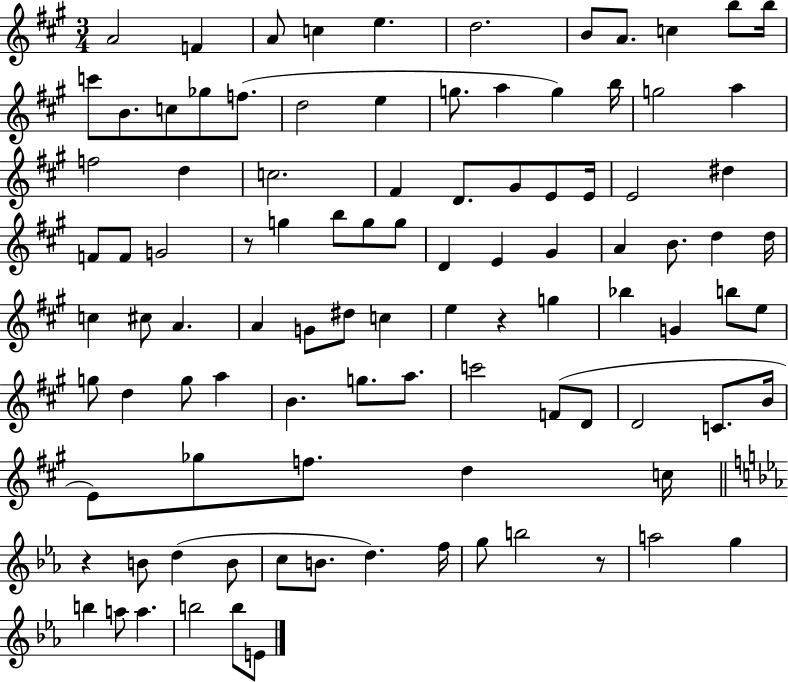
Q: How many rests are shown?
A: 4